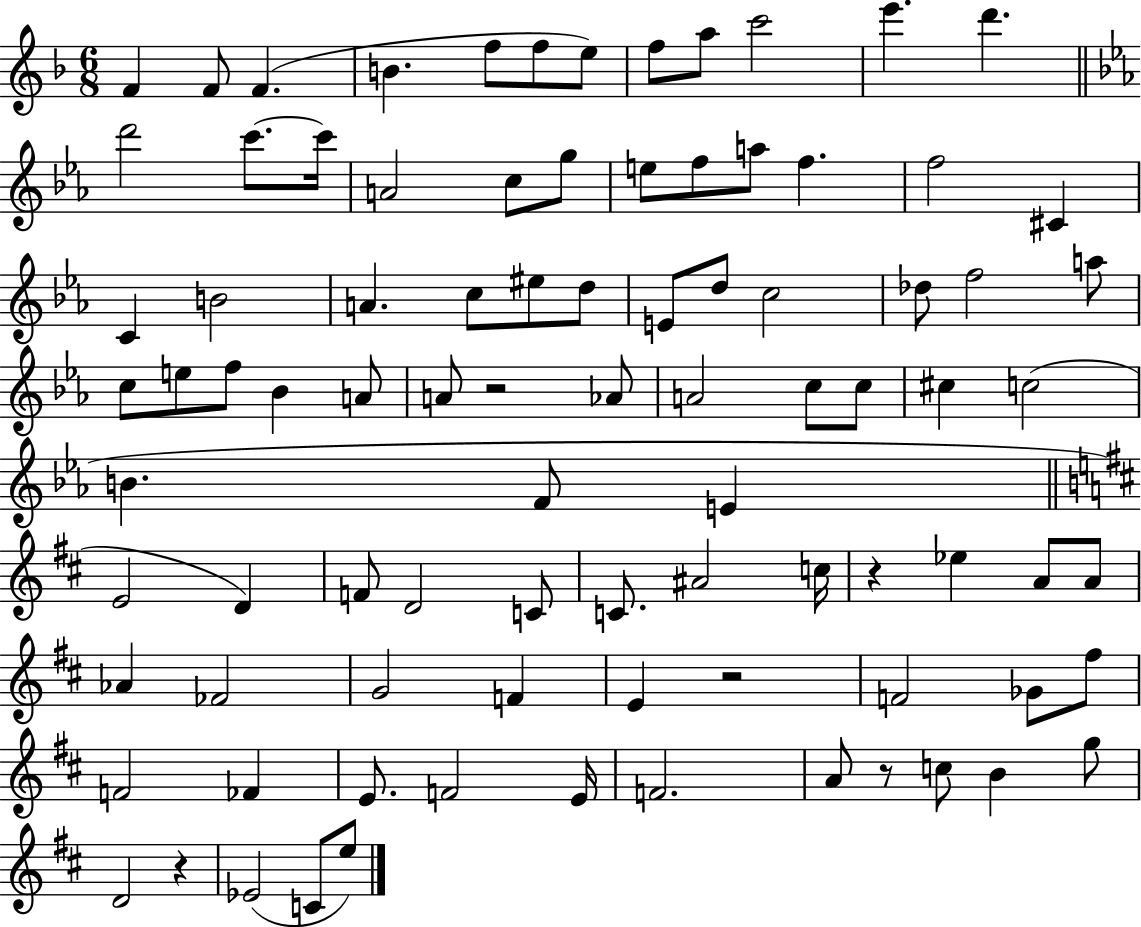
X:1
T:
M:6/8
L:1/8
K:F
F2 F (F3 | =B3 f f e) | f a c'4 | e'3 d'3 ||
K:Eb
d'4 c'3/2- c'/2 | =A4 c g | =e f =a f3 | f4 ^C2 |
C2 =B4 | =A3 c ^e d | =E d c4 | _d f4 =a |
c =e f B2 =A | =A z4 _A | =A4 c c | ^c2 (=c4 |
=B3 F =E2 ||
K:D
E4 D2) | =F D4 =C | =C3/2 ^A4 =c/2 | z2 _e2 A A |
_A2 _F4 | G4 =F2 | E2 z4 | =F4 _G ^f |
=F4 _F2 | E3/2 =F4 E/2 | =F6 | A z =c B2 g |
D4 z2 | (_E4 =C =e) |]